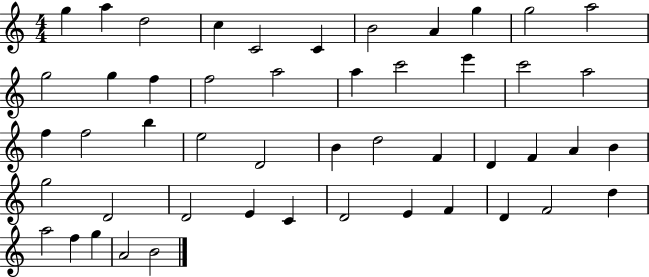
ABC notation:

X:1
T:
M:4/4
L:1/8
K:C
g2 a2 d4 | c2 C4 C2 | B4 A2 g2 | g4 a4 |
g4 g2 f2 | f4 a4 | a2 c'4 e'2 | c'4 a4 |
f2 f4 b2 | e4 D4 | B2 d4 F2 | D2 F2 A2 B2 |
g4 D4 | D4 E2 C2 | D4 E2 F2 | D2 F4 d2 |
a4 f2 g2 | A4 B4 |]